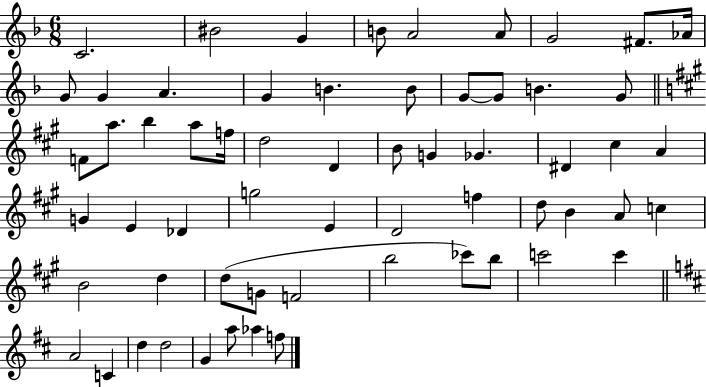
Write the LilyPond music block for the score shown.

{
  \clef treble
  \numericTimeSignature
  \time 6/8
  \key f \major
  c'2. | bis'2 g'4 | b'8 a'2 a'8 | g'2 fis'8. aes'16 | \break g'8 g'4 a'4. | g'4 b'4. b'8 | g'8~ g'8 b'4. g'8 | \bar "||" \break \key a \major f'8 a''8. b''4 a''8 f''16 | d''2 d'4 | b'8 g'4 ges'4. | dis'4 cis''4 a'4 | \break g'4 e'4 des'4 | g''2 e'4 | d'2 f''4 | d''8 b'4 a'8 c''4 | \break b'2 d''4 | d''8( g'8 f'2 | b''2 ces'''8) b''8 | c'''2 c'''4 | \break \bar "||" \break \key b \minor a'2 c'4 | d''4 d''2 | g'4 a''8 aes''4 f''8 | \bar "|."
}